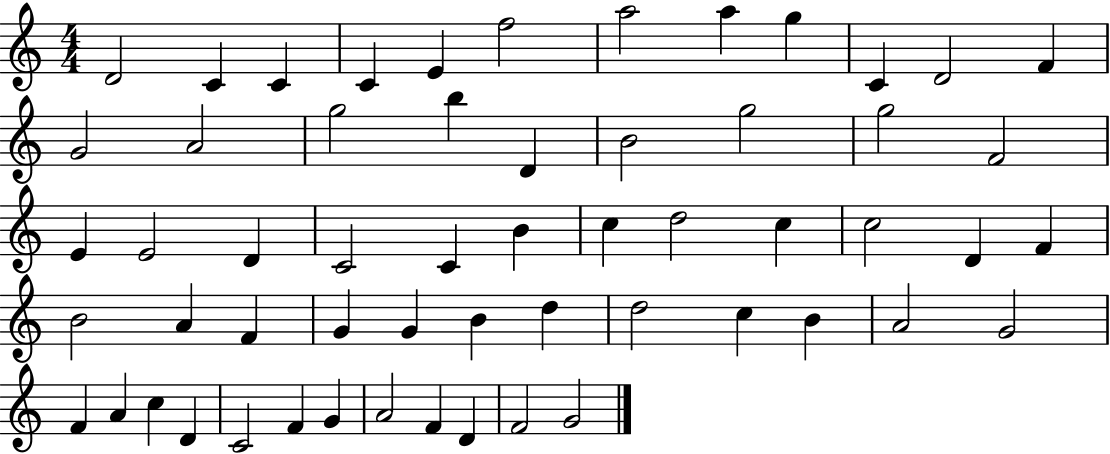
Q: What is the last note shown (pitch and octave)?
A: G4